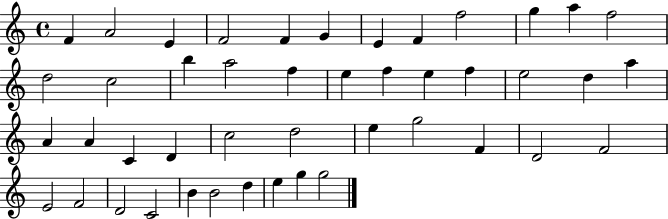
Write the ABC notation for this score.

X:1
T:
M:C
L:1/8
K:C
F2 A4 E2 | F4 F2 G2 | E2 F2 f4 | g2 a2 f4 |
d4 c4 | b2 a4 f2 | e2 f2 e2 f2 | e4 d2 a2 |
A2 A2 C2 D2 | c4 d4 | e2 g4 F2 | D4 F4 |
E4 F4 | D4 C4 | B2 B4 d2 | e2 g2 g4 |]